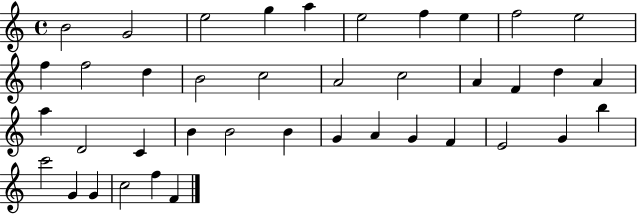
X:1
T:
M:C
L:1/8
K:C
B4 G4 | e4 g2 a2 | e4 f2 e2 | f4 e4 |
f2 f4 d2 | B4 c4 | A4 c4 | A2 F2 d2 A2 |
a2 D4 C2 | B2 B4 B2 | G2 A2 G2 F2 | E4 G2 b2 |
c'4 G2 G2 | c4 f2 F2 |]